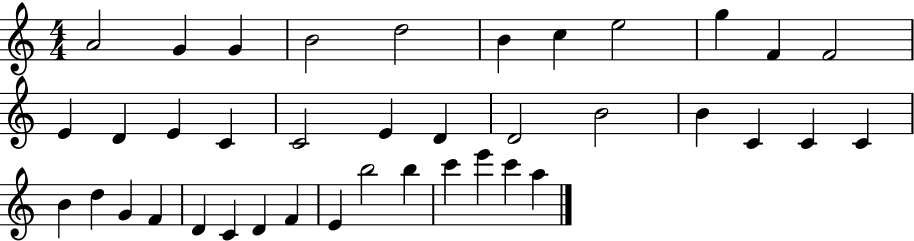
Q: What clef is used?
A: treble